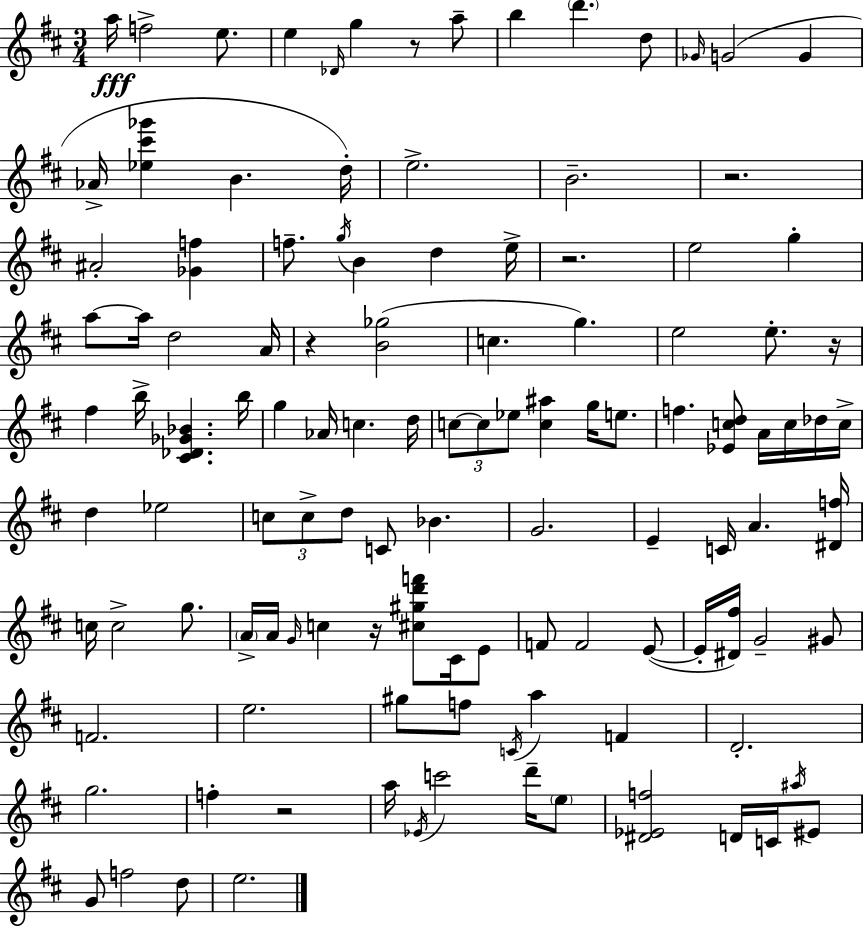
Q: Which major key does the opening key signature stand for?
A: D major